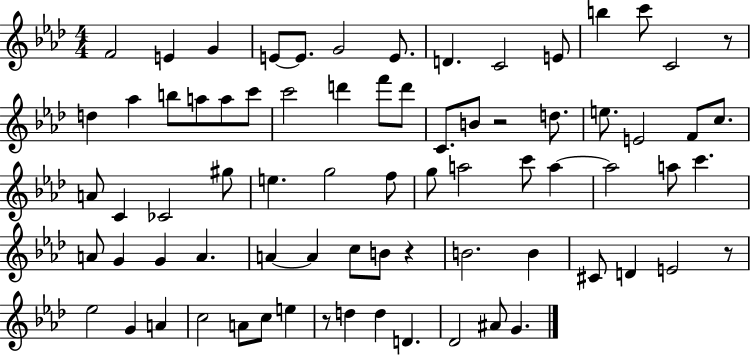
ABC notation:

X:1
T:
M:4/4
L:1/8
K:Ab
F4 =E2 G2 | =E- =E3/2 G4 =E3/2 | =D3 C4 =E | =b2 c' C4 z |
=d2 a2 =b =a =a c' | c'4 =d'2 f' =d' | C3/2 =B z4 =d3/2 | =e3/2 =E4 F c3/2 |
=A C2 _C4 ^g | =e3 g4 f | g =a4 c' =a2- | =a4 =a c'3 |
=A G2 G2 =A3 | =A2- =A2 c =B z2 | =B6 =B2 | ^C =D2 =E4 z |
e4 G2 =A2 | c4 =A c =e2 | z =d2 =d2 =D3 | D4 ^A G3 |]